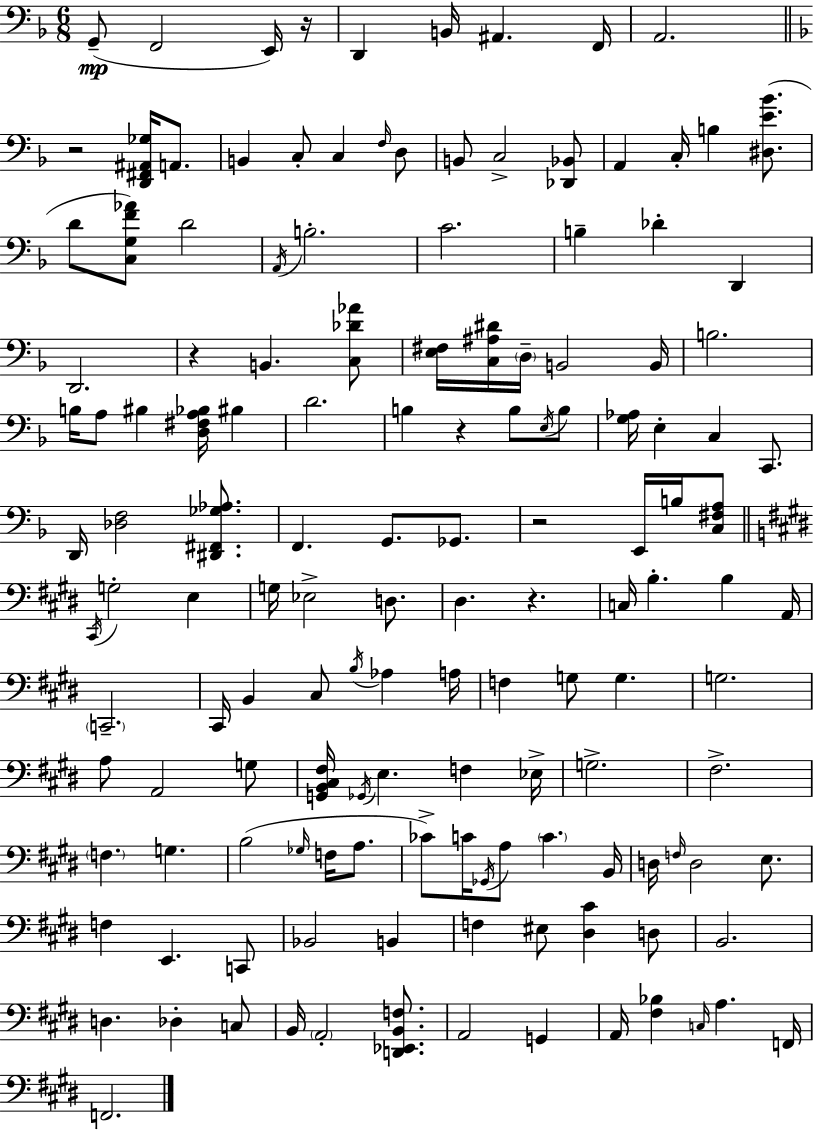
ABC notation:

X:1
T:
M:6/8
L:1/8
K:Dm clef=bass
(!mp!!tenuto!G,, F,,4 E,,/2) z/2 | D,,2 =B,,/2 ^A,,3 F,,/2 | A,,6 ||
K:F clef=bass
z4 [D,,^F,,^A,,_G,]/2 =A,,3/2 | =B,,2 .C, C,2 {F,/2} D, | =B,, !accent!C,4 [_D,,_B,,] | A,,2 .C,/2 =B,2 ([^D,E_B]3/2 |
D [C,G,F_A]) D4 | {/A,,/2} .=B,6 | C6 | !tenuto!=B,2 ._D2 =D,,2 |
D,,6 | z2 =B,,3 [C,_D_A] | [E,^F,]/2 [C,^A,^D]/2 !tenuto!=D,/2 =B,,4 =B,,/2 | =B,6 |
=B,/2 A, ^B,2 [D,^F,A,_B,]/2 ^B,2 | D6 | =B,2 z2 =B, {/E,/2} =B, | [G,_A,]/2 .E,2 C,2 C,,3/2 |
D,,/2 [_D,F,]4 [^D,,^F,,_G,_A,]3/2 | F,,3 G,,3/2 _G,,3/2 | z4 E,,/2 =B,/2 [C,^F,A,] ||
K:E clef=bass
{/C,,/2} .=G,4 E,2 | =G,/2 !accent!_E,4 =D,3/2 | D,3 z3 | =C,/2 .B,3 B,2 A,,/2 |
!tenuto!=C,,6 | C,,/2 B,,2 C, {/B,/2} _A,2 =A,/2 | =F,2 =G, =G,3 | =G,6 |
A, A,,4 =G, | [=G,,B,,C,F,]/2 {/_G,,/2} E,3 =F,2 !accent!_E,/2 | !accent!=G,6 | !accent!F,6 |
=F,3 =G,3 | (B,4 {_G,/2} =F,/2 A,3/2 | !accent!_C) =C/2 {/_G,,/2} A, =C3 B,,/2 | =D,/2 {=F,/2} =D,4 E,3/2 |
=F,2 E,,3 =C,, | _B,,4 =B,,2 | =F,2 ^E, [D,C]2 =D, | B,,6 |
=D,3 ._D,2 =C, | B,,/2 .A,,4 [=D,,_E,,B,,=F,]3/2 | A,,4 =G,,2 | A,,/2 [F,_B,]2 {=C,/2} A,3 =F,,/2 |
=F,,6 |]